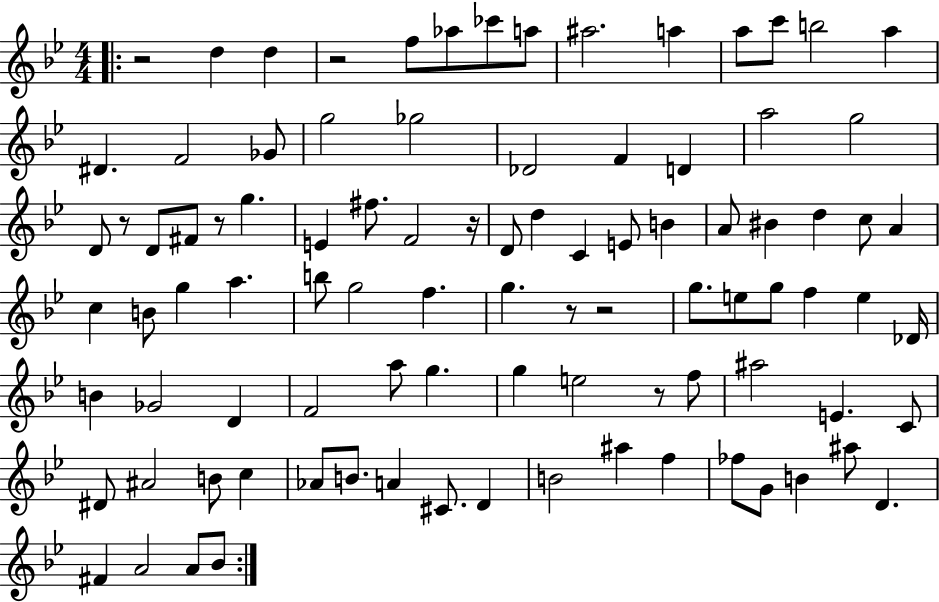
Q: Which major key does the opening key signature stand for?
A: Bb major